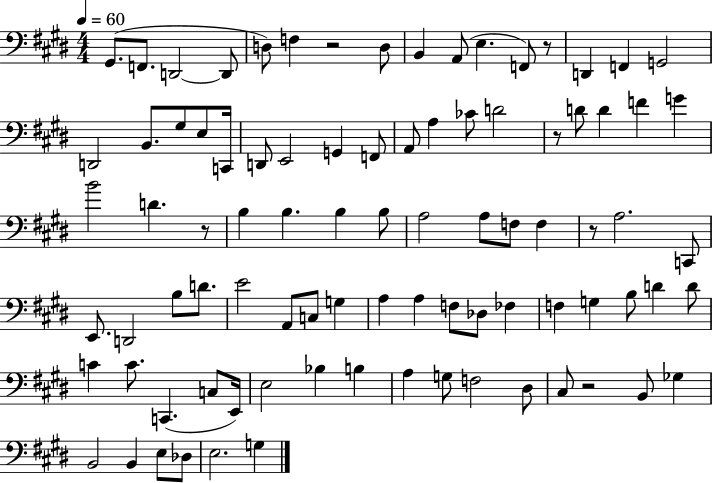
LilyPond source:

{
  \clef bass
  \numericTimeSignature
  \time 4/4
  \key e \major
  \tempo 4 = 60
  gis,8.( f,8. d,2~ d,8 | d8) f4 r2 d8 | b,4 a,8( e4. f,8) r8 | d,4 f,4 g,2 | \break d,2 b,8. gis8 e8 c,16 | d,8 e,2 g,4 f,8 | a,8 a4 ces'8 d'2 | r8 d'8 d'4 f'4 g'4 | \break b'2 d'4. r8 | b4 b4. b4 b8 | a2 a8 f8 f4 | r8 a2. c,8 | \break e,8. d,2 b8 d'8. | e'2 a,8 c8 g4 | a4 a4 f8 des8 fes4 | f4 g4 b8 d'4 d'8 | \break c'4 c'8. c,4.( c8 e,16) | e2 bes4 b4 | a4 g8 f2 dis8 | cis8 r2 b,8 ges4 | \break b,2 b,4 e8 des8 | e2. g4 | \bar "|."
}